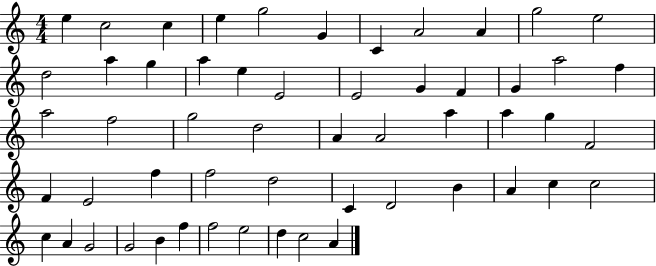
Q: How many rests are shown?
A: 0